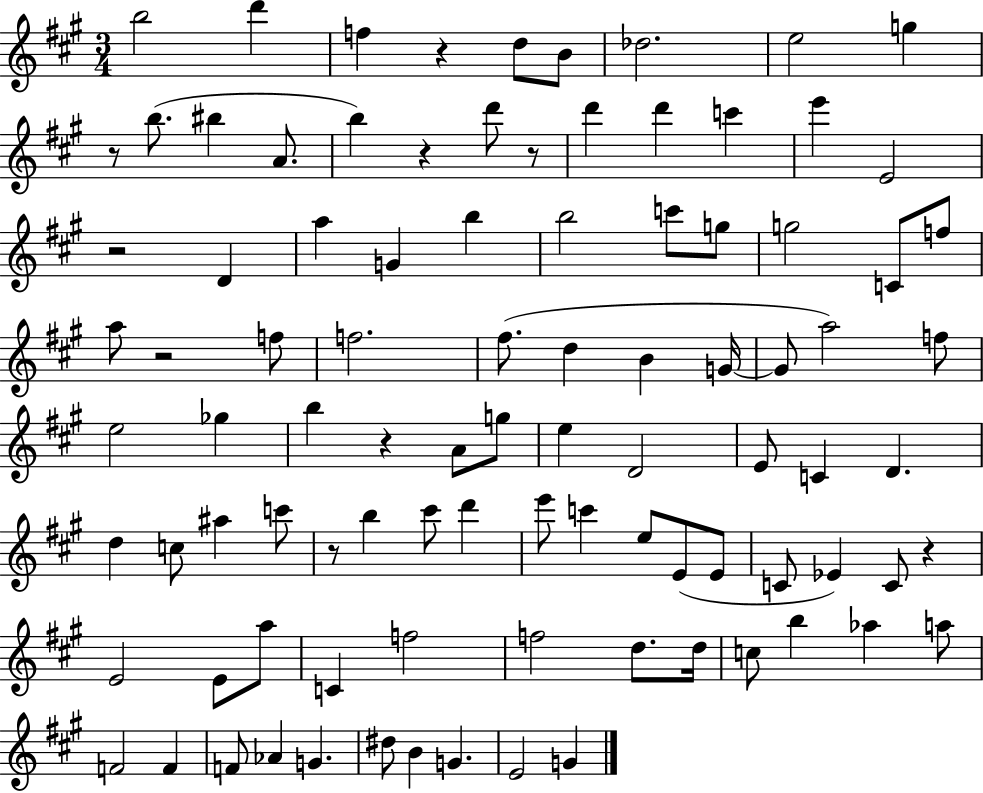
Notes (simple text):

B5/h D6/q F5/q R/q D5/e B4/e Db5/h. E5/h G5/q R/e B5/e. B#5/q A4/e. B5/q R/q D6/e R/e D6/q D6/q C6/q E6/q E4/h R/h D4/q A5/q G4/q B5/q B5/h C6/e G5/e G5/h C4/e F5/e A5/e R/h F5/e F5/h. F#5/e. D5/q B4/q G4/s G4/e A5/h F5/e E5/h Gb5/q B5/q R/q A4/e G5/e E5/q D4/h E4/e C4/q D4/q. D5/q C5/e A#5/q C6/e R/e B5/q C#6/e D6/q E6/e C6/q E5/e E4/e E4/e C4/e Eb4/q C4/e R/q E4/h E4/e A5/e C4/q F5/h F5/h D5/e. D5/s C5/e B5/q Ab5/q A5/e F4/h F4/q F4/e Ab4/q G4/q. D#5/e B4/q G4/q. E4/h G4/q